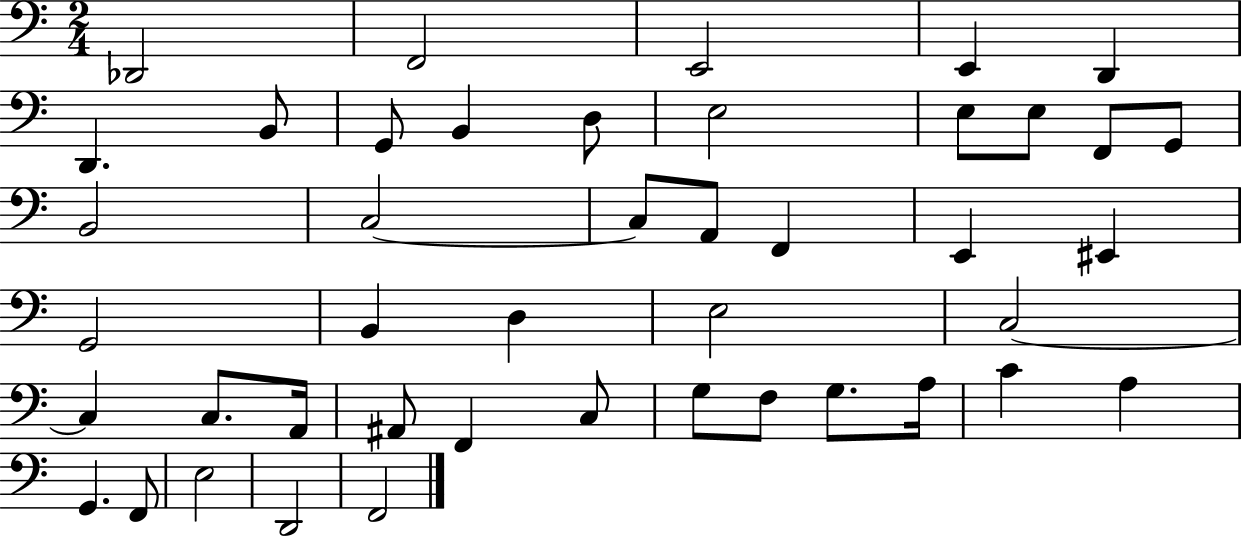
X:1
T:
M:2/4
L:1/8
K:C clef=bass
_D,,4 | F,,4 | E,,4 | E,,2 D,,2 |
D,,3 B,, | G,, B,,2 D, | E,4 | E, E, F,, G,, |
B,,4 | C,4- | C, A,, F,,2 | E,,2 ^E,,2 |
G,,4 | B,,2 D,2 | E,4 | C,4- |
C,2 C,3/2 A,,/2 | ^A,, F,,2 C, | G, F, G,3/2 A,/2 | C2 A,2 |
G,,3 F,, | E,4 | D,,4 | F,,4 |]